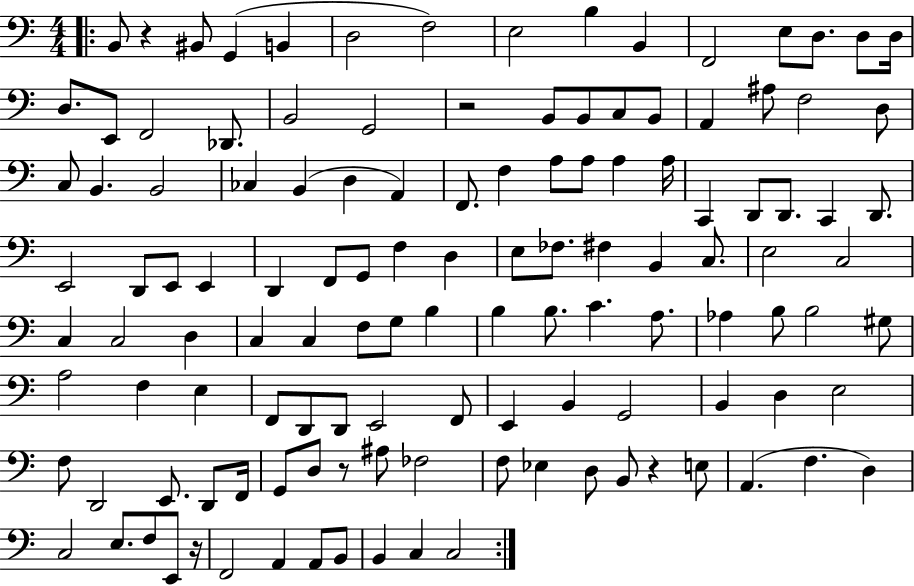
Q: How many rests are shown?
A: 5